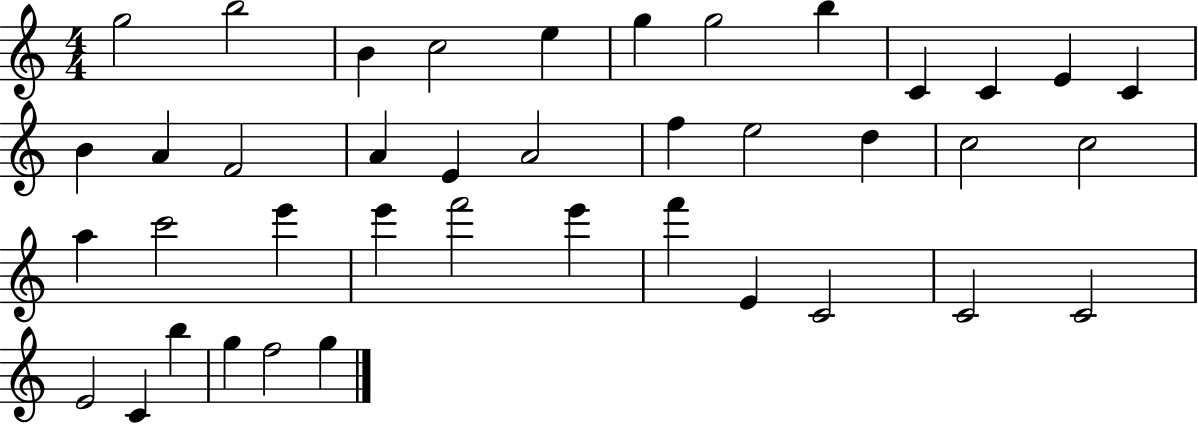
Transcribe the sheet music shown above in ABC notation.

X:1
T:
M:4/4
L:1/8
K:C
g4 b4 | B2 c4 e2 | g2 g4 b2 | C2 C2 E2 C2 |
B2 A2 F4 | A2 E2 A4 | f2 e4 d2 | c4 c4 |
a2 c'4 e'2 | e'2 f'4 e'2 | f'2 E2 C4 | C4 C4 |
E4 C2 b2 | g2 f4 g2 |]